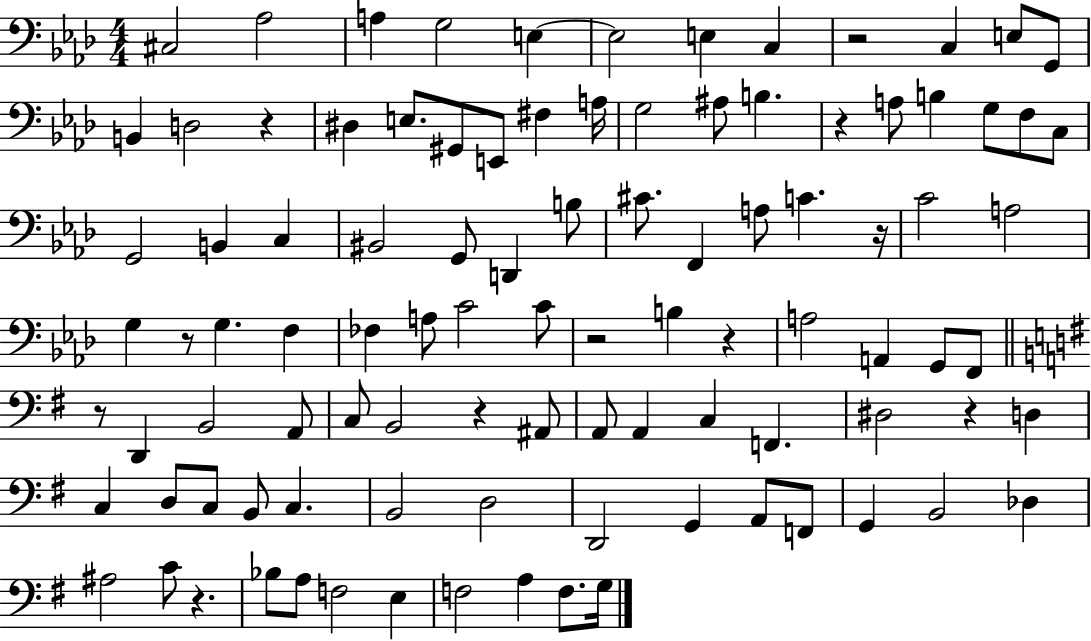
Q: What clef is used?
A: bass